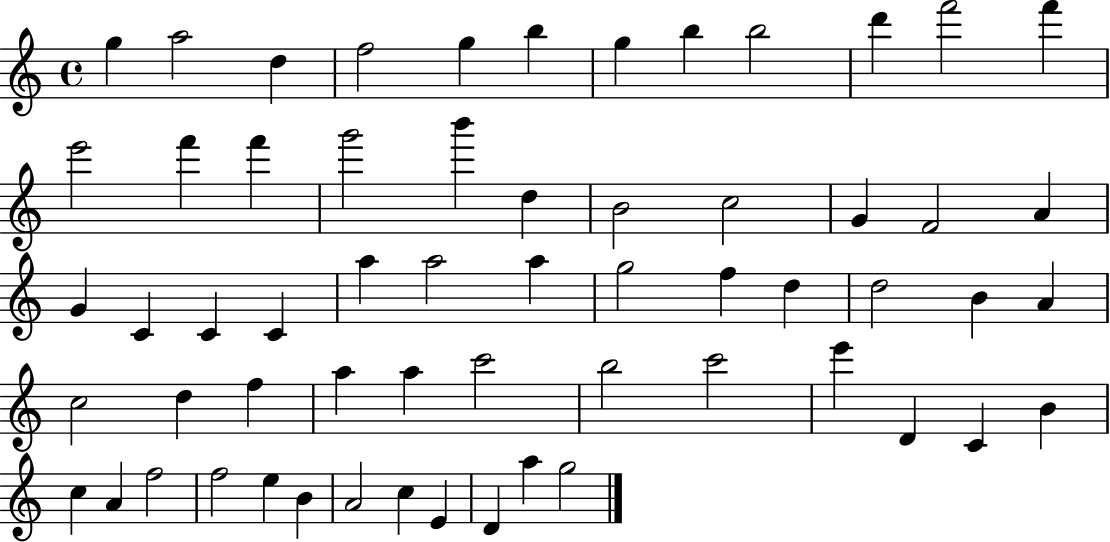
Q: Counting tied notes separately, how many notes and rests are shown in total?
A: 60